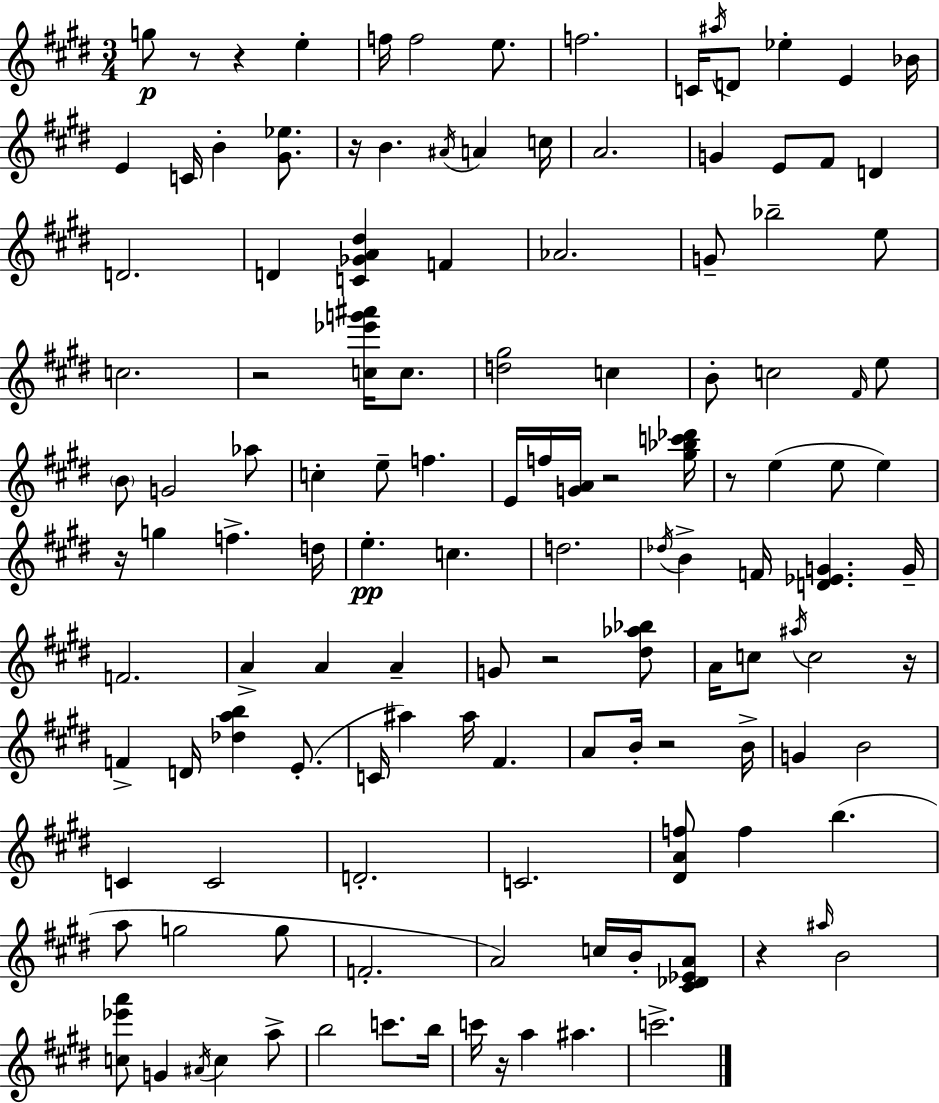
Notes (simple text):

G5/e R/e R/q E5/q F5/s F5/h E5/e. F5/h. C4/s {A#5/s} D4/e Eb5/q E4/q Bb4/s E4/q C4/s B4/q [G#4,Eb5]/e. R/s B4/q. {A#4/s} A4/q C5/s A4/h. G4/q E4/e F#4/e D4/q D4/h. D4/q [C4,Gb4,A4,D#5]/q F4/q Ab4/h. G4/e Bb5/h E5/e C5/h. R/h [C5,Eb6,G6,A#6]/s C5/e. [D5,G#5]/h C5/q B4/e C5/h {F#4/s} E5/e B4/e G4/h Ab5/e C5/q E5/e F5/q. E4/s F5/s [G4,A4]/s R/h [G#5,Bb5,C6,Db6]/s R/e E5/q E5/e E5/q R/s G5/q F5/q. D5/s E5/q. C5/q. D5/h. {Db5/s} B4/q F4/s [D4,Eb4,G4]/q. G4/s F4/h. A4/q A4/q A4/q G4/e R/h [D#5,Ab5,Bb5]/e A4/s C5/e {A#5/s} C5/h R/s F4/q D4/s [Db5,A5,B5]/q E4/e. C4/s A#5/q A#5/s F#4/q. A4/e B4/s R/h B4/s G4/q B4/h C4/q C4/h D4/h. C4/h. [D#4,A4,F5]/e F5/q B5/q. A5/e G5/h G5/e F4/h. A4/h C5/s B4/s [C#4,Db4,Eb4,A4]/e R/q {A#5/s} B4/h [C5,Eb6,A6]/e G4/q {A#4/s} C5/q A5/e B5/h C6/e. B5/s C6/s R/s A5/q A#5/q. C6/h.